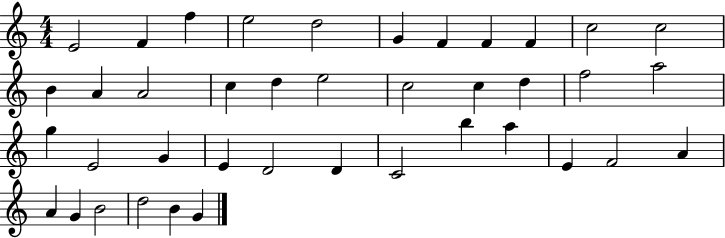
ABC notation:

X:1
T:
M:4/4
L:1/8
K:C
E4 F2 f2 | e4 d4 | G2 F2 F2 F2 | c4 c4 |
B2 A2 A4 | c2 d2 e4 | c4 c2 d2 | f4 a4 |
g2 E4 G2 | E2 D4 D2 | C4 b2 a2 | E2 F4 A2 |
A2 G2 B4 | d4 B2 G2 |]